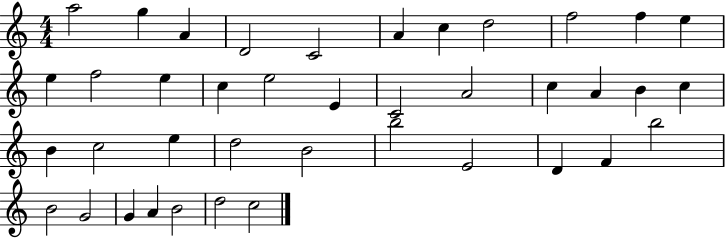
A5/h G5/q A4/q D4/h C4/h A4/q C5/q D5/h F5/h F5/q E5/q E5/q F5/h E5/q C5/q E5/h E4/q C4/h A4/h C5/q A4/q B4/q C5/q B4/q C5/h E5/q D5/h B4/h B5/h E4/h D4/q F4/q B5/h B4/h G4/h G4/q A4/q B4/h D5/h C5/h